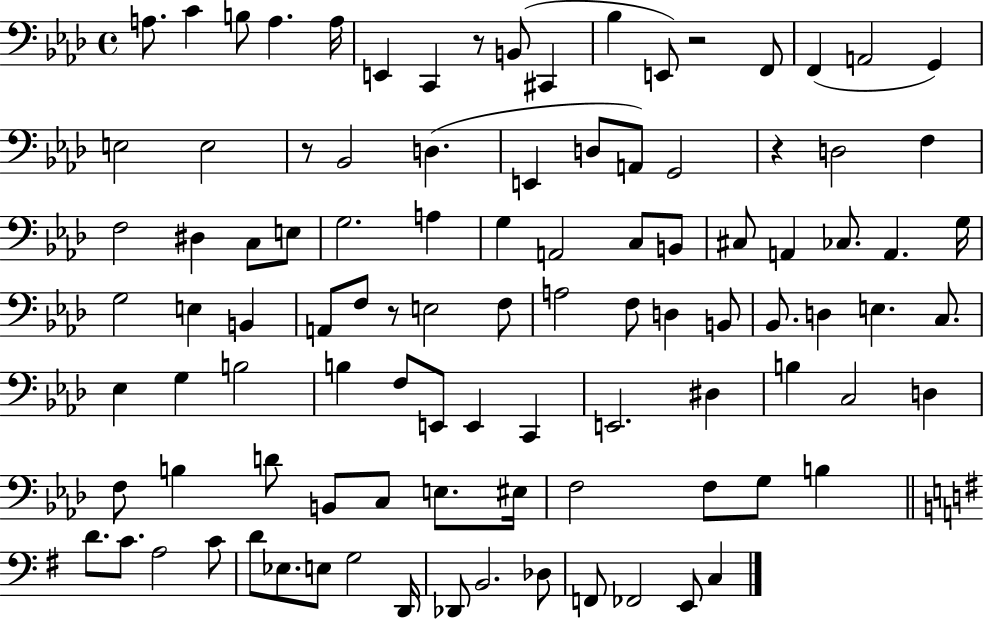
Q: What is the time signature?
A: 4/4